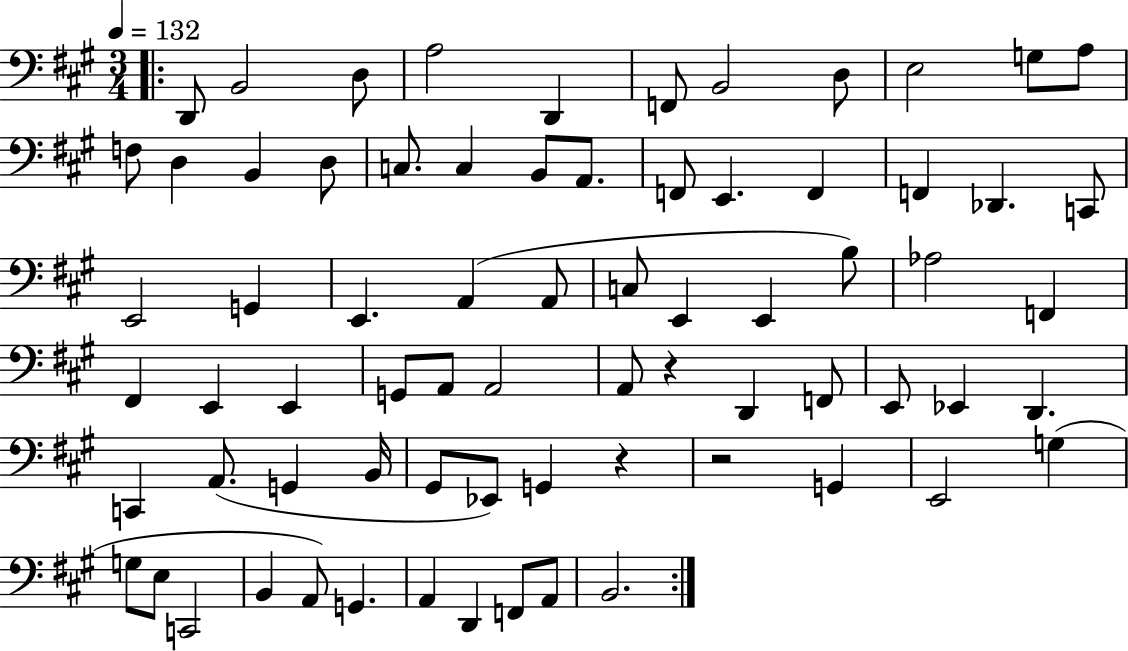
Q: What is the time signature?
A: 3/4